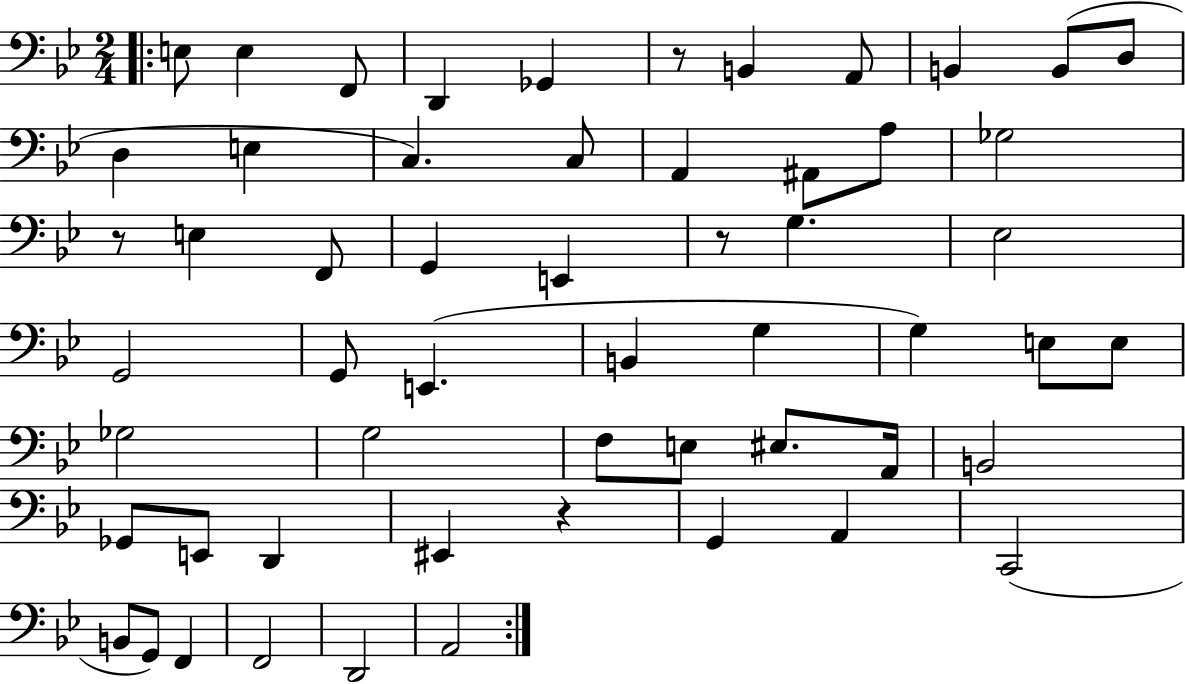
E3/e E3/q F2/e D2/q Gb2/q R/e B2/q A2/e B2/q B2/e D3/e D3/q E3/q C3/q. C3/e A2/q A#2/e A3/e Gb3/h R/e E3/q F2/e G2/q E2/q R/e G3/q. Eb3/h G2/h G2/e E2/q. B2/q G3/q G3/q E3/e E3/e Gb3/h G3/h F3/e E3/e E#3/e. A2/s B2/h Gb2/e E2/e D2/q E#2/q R/q G2/q A2/q C2/h B2/e G2/e F2/q F2/h D2/h A2/h